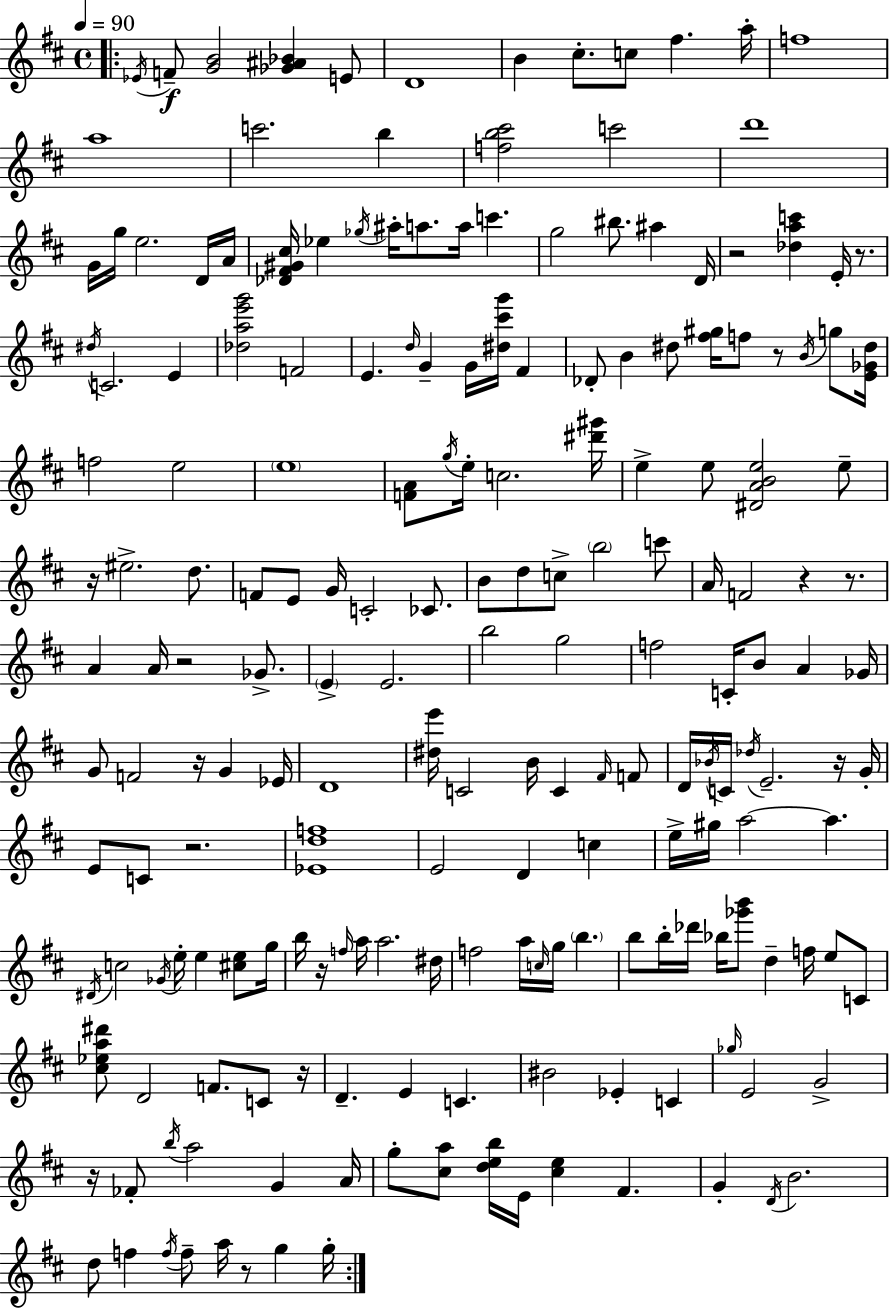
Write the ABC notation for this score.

X:1
T:
M:C
L:1/8
Q:1/4=90
K:D
|: {/_E/2} !f!!tenuto!=F [GB]4 [_G^A_B]2 =E | D8 | B2 .c3/2 =c f3 .a/2 | =f8 |
a8 | =c'6 b2 | [=fbc']4 =c'4 | d'8 |
G/2 g/2 e6 D/2 A/2 | [_DF^Gc]/2 _e2 {/_g/2} .^a/2 =a3/2 =a/2 =c'3 | g4 ^b3/2 ^a2 D/2 | z4 [_da=c']2 .E/2 z3/2 |
{/^d/2} =C6 E2 | [_dae'g']4 =F4 | E3 {d/2} !tenuto!G2 G/2 [^dc'g']/2 F2 | ._D B2 ^d [f^g]/2 =f z {/B/2} =g [E_G^d]/2 |
=f4 e4 | e8 | [=FA] {/g/2} .e/2 =c6 [^d'^g']/2 | !accent!e2 e [^DABe]4 !tenuto!e |
z/2 !accent!^e6 d3/2 | =F E G/2 .=C4 _C3/2 | B d !accent!=c b4 =c' | A/2 =F4 z2 z3/2 |
A2 A/2 z4 !accent!_G3/2 | !accent!E2 E6 | b4 g4 | =f4 .=C/2 B A2 _G/2 |
G =F4 z/2 G2 _E/2 | D8 | [^de']/2 =C4 B/2 =C2 {F/2} =F | D/2 {/_B/2} =C/2 {/_d/2} !tenuto!E6 z/2 .G/2 |
E =C z6 | [_Ed=f]8 | E4 D2 =c2 | !accent!e/2 ^g/2 a4- a3 |
{/^D/2} =c4 {/_G/2} .e/2 e2 [^ce] =g/2 | b/2 z/2 {=f/2} a/2 a6 ^d/2 | =f4 a/2 {=c/2} g/2 b3 | b .b/2 _d'/2 _b/2 [_g'=b'] !tenuto!=d2 =f/2 e =C |
[c_ea^d'] =D4 =F3/2 =C z/2 | !tenuto!D3 E2 =C3 | ^B4 ._E2 =C2 | {_g/2} E4 !accent!=G4 |
z/2 ._F {/b/2} a4 G2 A/2 | .g [ca] [deb]/2 E/2 [ce]2 F3 | .G2 {/D/2} B6 | d =f2 {/=f/2} !tenuto!=f a/2 z g2 .g/2 :|